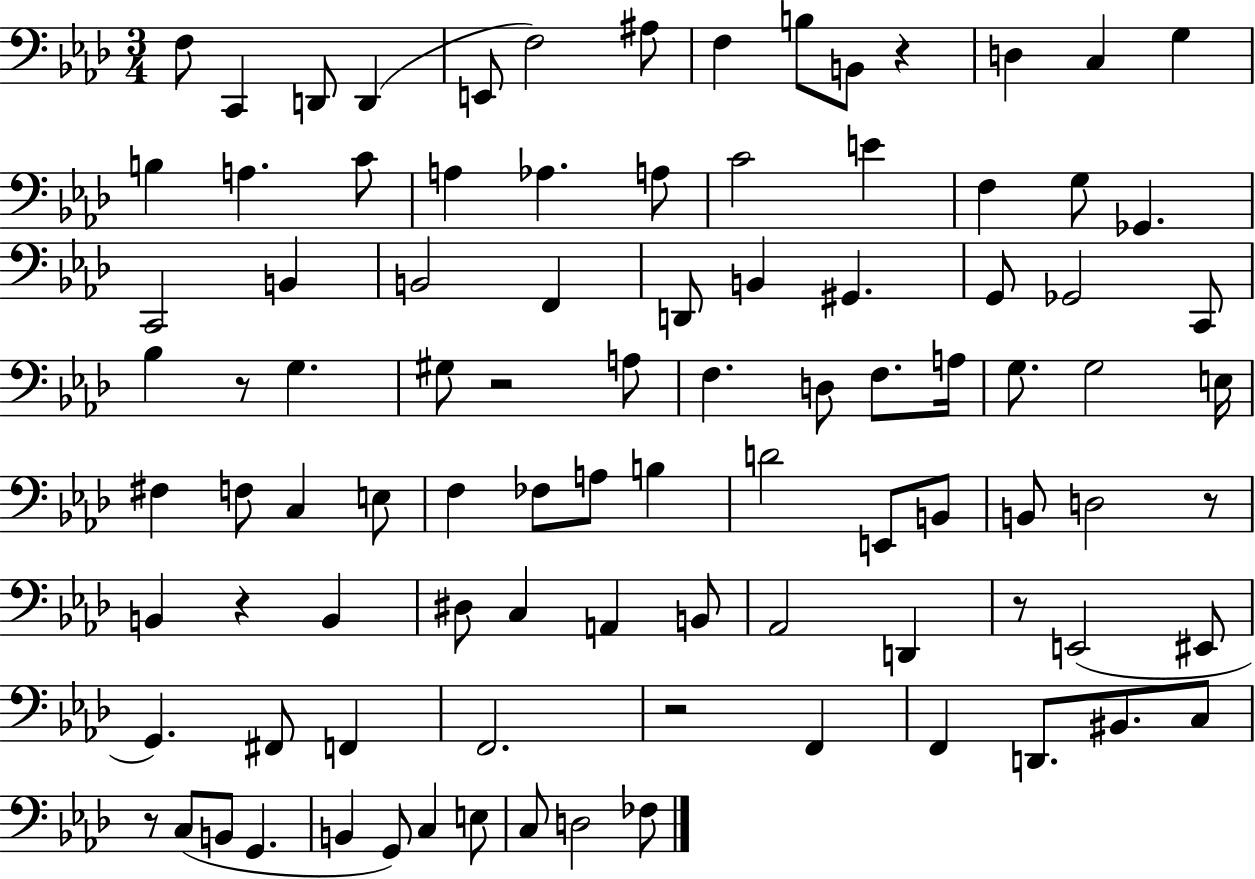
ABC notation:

X:1
T:
M:3/4
L:1/8
K:Ab clef=bass
F, C,,2 =D,, (=D,,2 | =E,, F,4) ^A, | F,2 =B, =B,, z2 | =D,2 C,2 G,2 |
=B,2 =A,3 C | =A,2 _A,3 =A, | C4 =E2 | F,2 G, _G,,3 |
C,,4 =B,,2 | =B,,4 F,,2 | =D,, =B,,2 ^G,,3 | G,, _G,,4 C,, |
B,2 z G,3 | ^G, z4 =A, | F,3 =D, F,3/2 =A,/2 | G,3/2 G,4 =E,/2 |
^F,2 =F, C,2 =E, | F,2 _F, =A, =B,2 | =D4 =E,, =B,, | =B,, =D,4 z |
=B,,2 z2 =B,,2 | ^D, C,2 =A,,2 =B,, | A,,4 =D,,2 | z (=E,,4 ^E,, |
G,,3) ^F,, =F,,2 | F,,6 | z4 F,,2 | F,,2 =D,,3/2 ^B,,3/2 C, |
z (C, =B,, G,,3 | =B,,2 G,,) C,2 =E, | C, =D,4 _F, |]